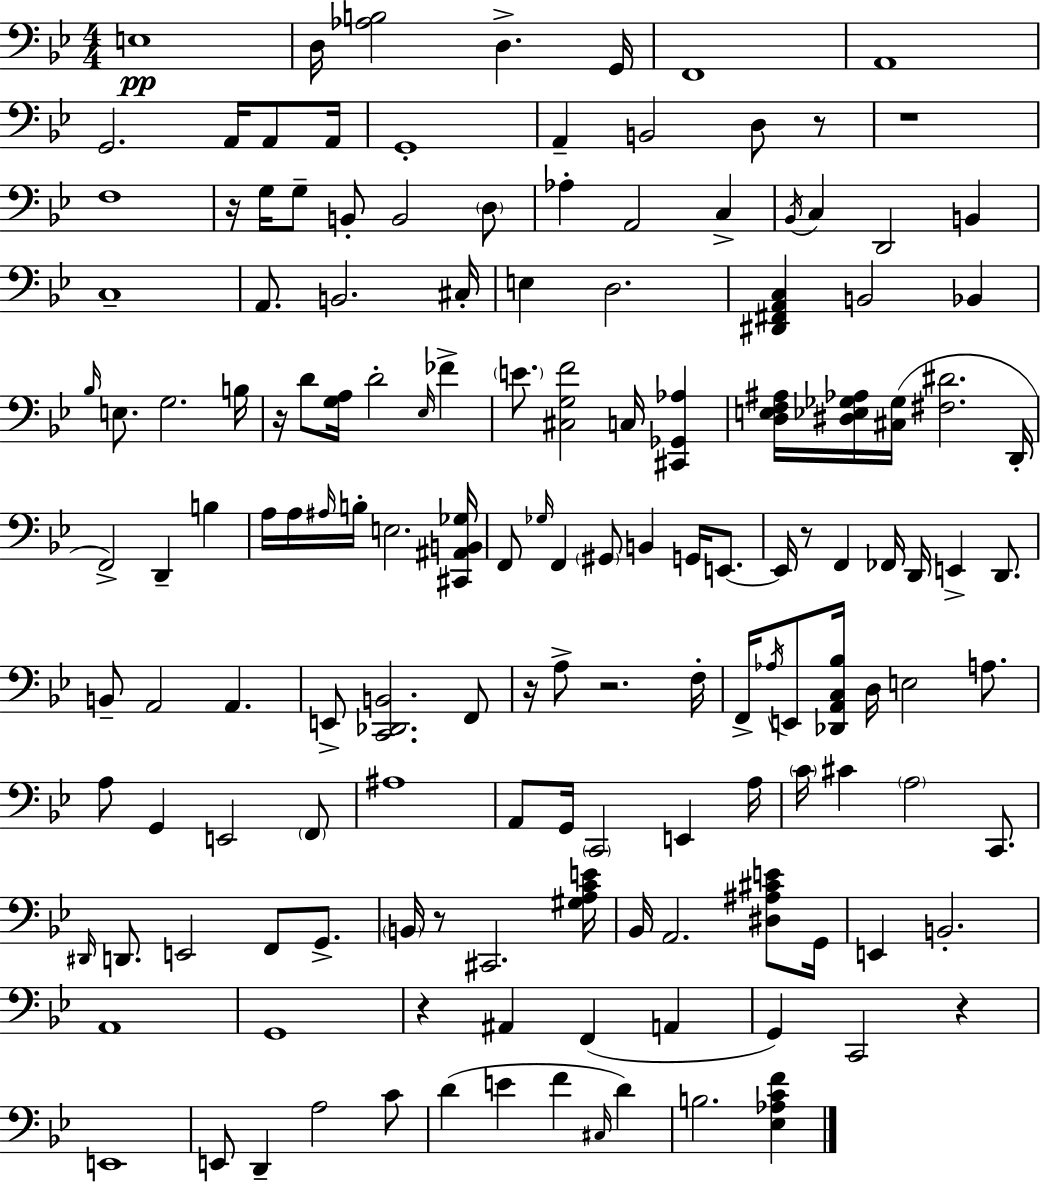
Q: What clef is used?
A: bass